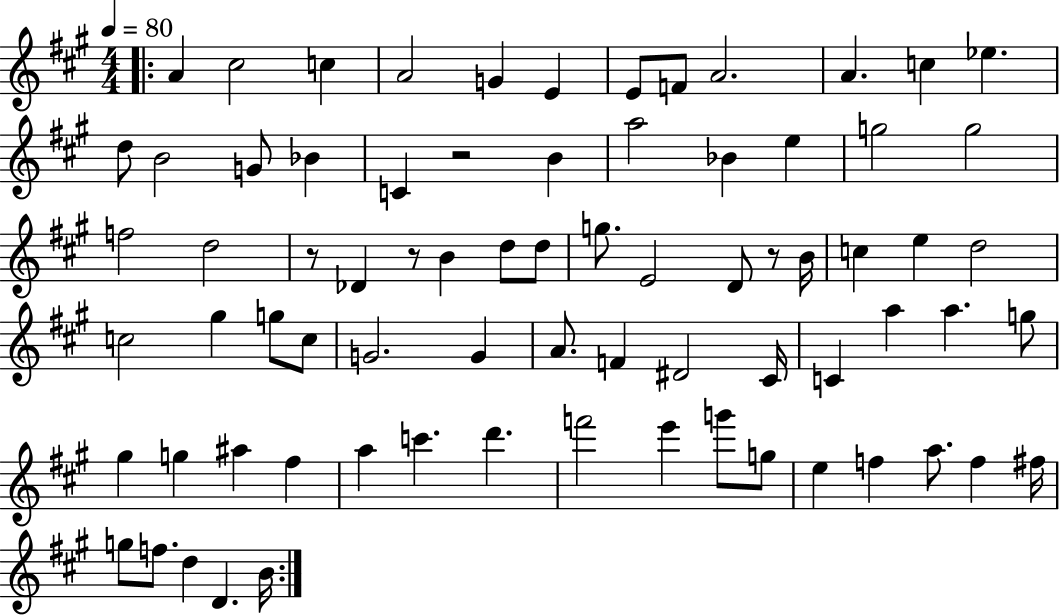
A4/q C#5/h C5/q A4/h G4/q E4/q E4/e F4/e A4/h. A4/q. C5/q Eb5/q. D5/e B4/h G4/e Bb4/q C4/q R/h B4/q A5/h Bb4/q E5/q G5/h G5/h F5/h D5/h R/e Db4/q R/e B4/q D5/e D5/e G5/e. E4/h D4/e R/e B4/s C5/q E5/q D5/h C5/h G#5/q G5/e C5/e G4/h. G4/q A4/e. F4/q D#4/h C#4/s C4/q A5/q A5/q. G5/e G#5/q G5/q A#5/q F#5/q A5/q C6/q. D6/q. F6/h E6/q G6/e G5/e E5/q F5/q A5/e. F5/q F#5/s G5/e F5/e. D5/q D4/q. B4/s